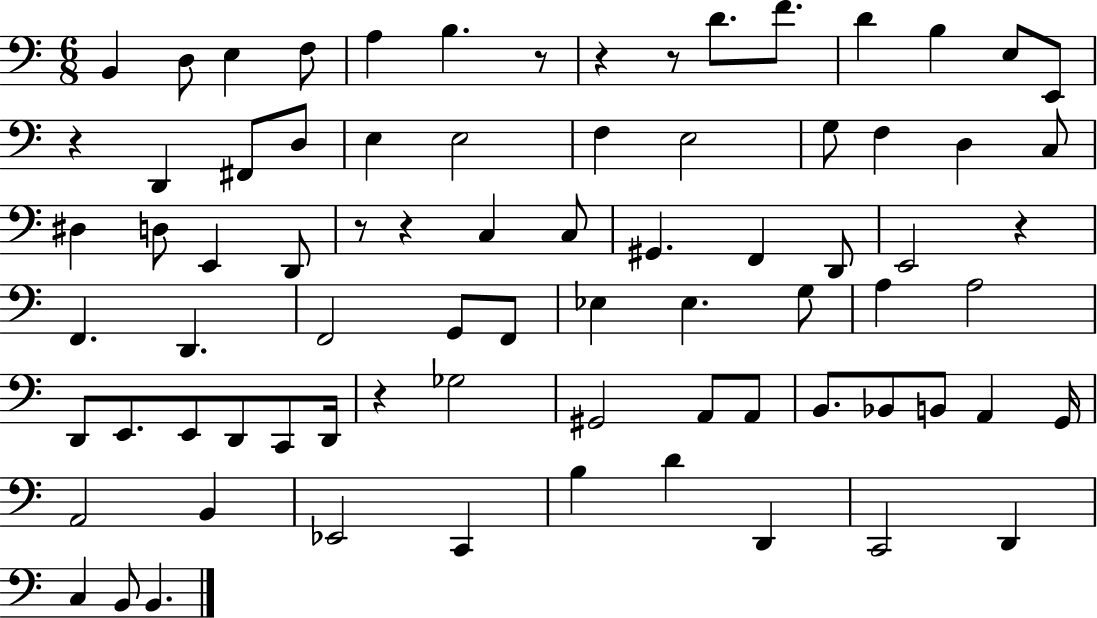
B2/q D3/e E3/q F3/e A3/q B3/q. R/e R/q R/e D4/e. F4/e. D4/q B3/q E3/e E2/e R/q D2/q F#2/e D3/e E3/q E3/h F3/q E3/h G3/e F3/q D3/q C3/e D#3/q D3/e E2/q D2/e R/e R/q C3/q C3/e G#2/q. F2/q D2/e E2/h R/q F2/q. D2/q. F2/h G2/e F2/e Eb3/q Eb3/q. G3/e A3/q A3/h D2/e E2/e. E2/e D2/e C2/e D2/s R/q Gb3/h G#2/h A2/e A2/e B2/e. Bb2/e B2/e A2/q G2/s A2/h B2/q Eb2/h C2/q B3/q D4/q D2/q C2/h D2/q C3/q B2/e B2/q.